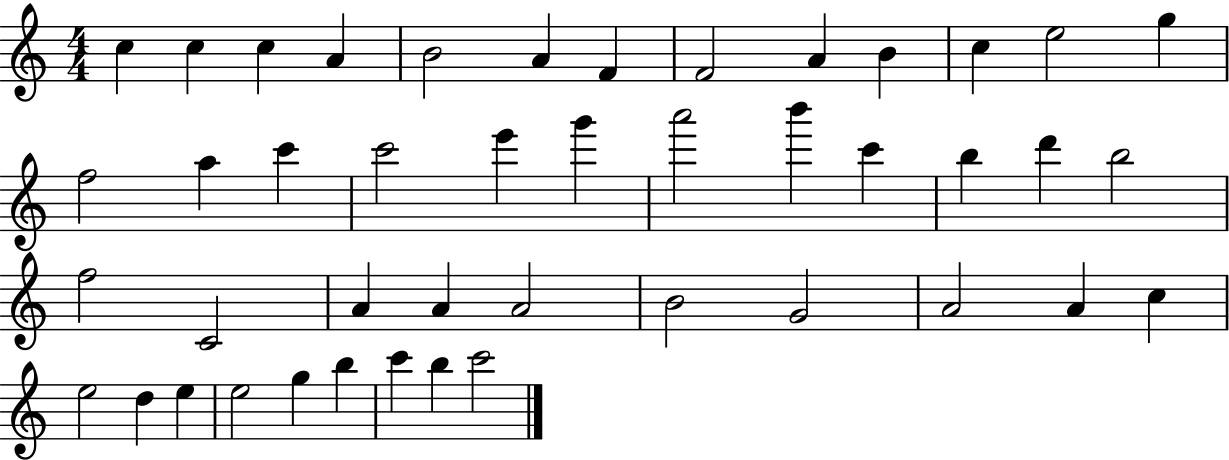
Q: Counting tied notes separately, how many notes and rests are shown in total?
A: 44